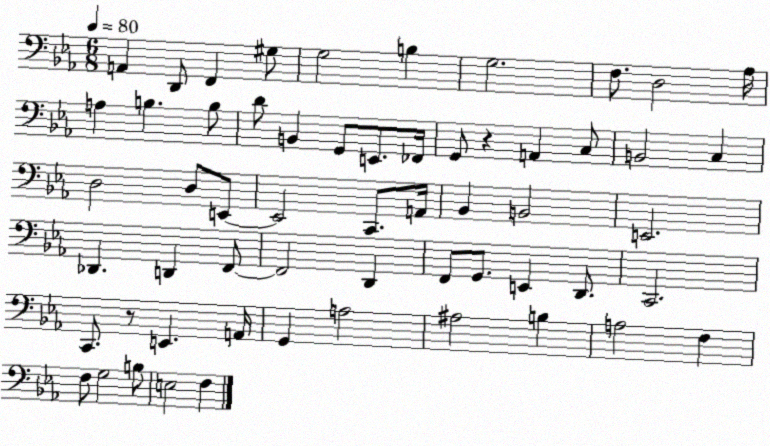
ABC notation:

X:1
T:
M:6/8
L:1/8
Q:1/4=80
K:Eb clef=bass
=A,,2 D,, F,,2 ^G, | G,4 =B,2 | G,6 | F,3/2 D,4 A,/2 |
=A,2 =B,3 =B, | D =B,,2 G,, =E,,3/2 _F,,/2 | G,, z2 =A,,2 C, | =B,,4 C,2 |
D,4 D, =E,,- | =E,,4 C,,3/2 =A,,/2 | B,,2 =B,,4 | =E,,6 |
_D,,3 =D,,2 F,,- | F,,4 D,,2 | F,, G,,3/2 =E,,2 D,,3/2 | C,,6 |
C,,3/2 z =E,,3 =A,,/2 | G,,2 =A,4 | ^A,4 =B,2 | =A,4 F,2 |
F, G,4 =B, | =E,4 F,2 |]